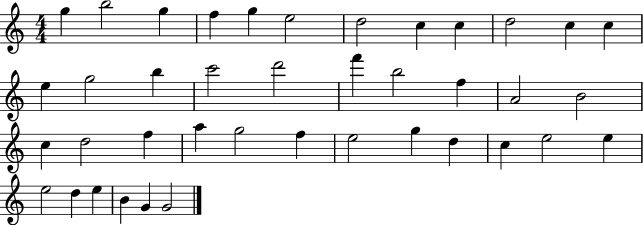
{
  \clef treble
  \numericTimeSignature
  \time 4/4
  \key c \major
  g''4 b''2 g''4 | f''4 g''4 e''2 | d''2 c''4 c''4 | d''2 c''4 c''4 | \break e''4 g''2 b''4 | c'''2 d'''2 | f'''4 b''2 f''4 | a'2 b'2 | \break c''4 d''2 f''4 | a''4 g''2 f''4 | e''2 g''4 d''4 | c''4 e''2 e''4 | \break e''2 d''4 e''4 | b'4 g'4 g'2 | \bar "|."
}